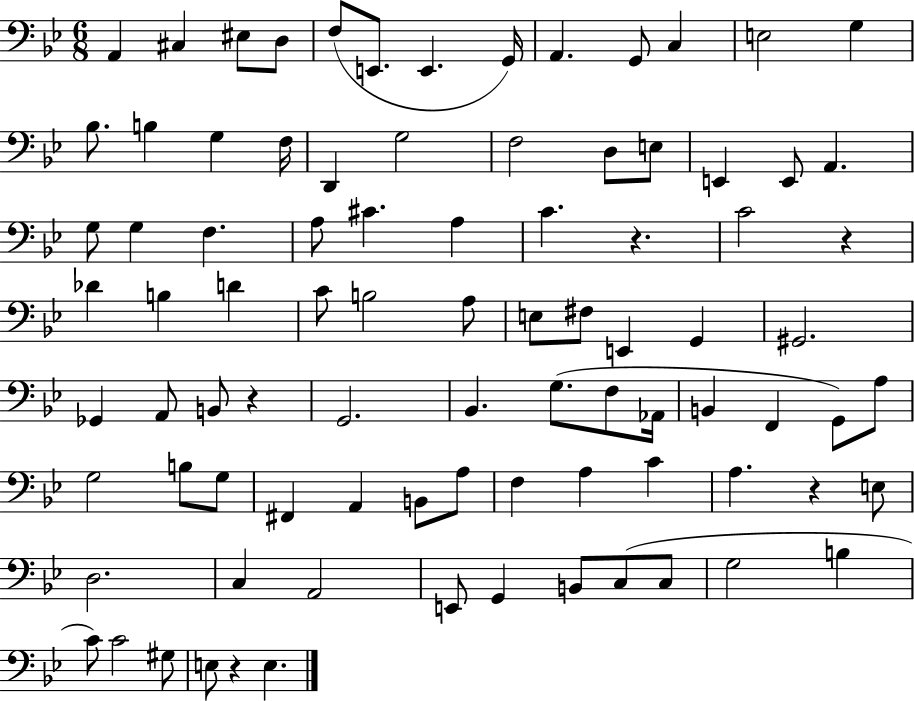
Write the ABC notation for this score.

X:1
T:
M:6/8
L:1/8
K:Bb clef=bass
A,,2 ^C,2 ^E, D, | (F, =E,,3/2 =E,,3 G,,/2) | A,,3 G,, C,2 | =E,4 G,2 |
B,3/2 =B,2 G,2 F,/2 | D,,2 G,4 | F,4 D, =E, | =E,,2 =E,, A,,3 |
G, G,2 F,3 | A, ^C3 A,2 | C3 z3 | C4 z2 |
_D2 =B,2 =D2 | C =B,4 A, | =E, ^F, =E,,2 G,,2 | ^G,,6 |
_G,,2 A,, =B,, z2 | G,,6 | B,,3 (G,3/2 F, _A,,/2 | =B,,2 F,,2 G,,) A, |
G,4 =B, G, | ^F,,2 A,,2 =B,, A, | F,2 A,2 C2 | A,3 z2 =E, |
D,6 | C,2 A,,4 | =E,, G,,2 =B,, (C, C, | G,4 =B,2 |
C) C4 ^G, | =E, z2 =E,3 |]